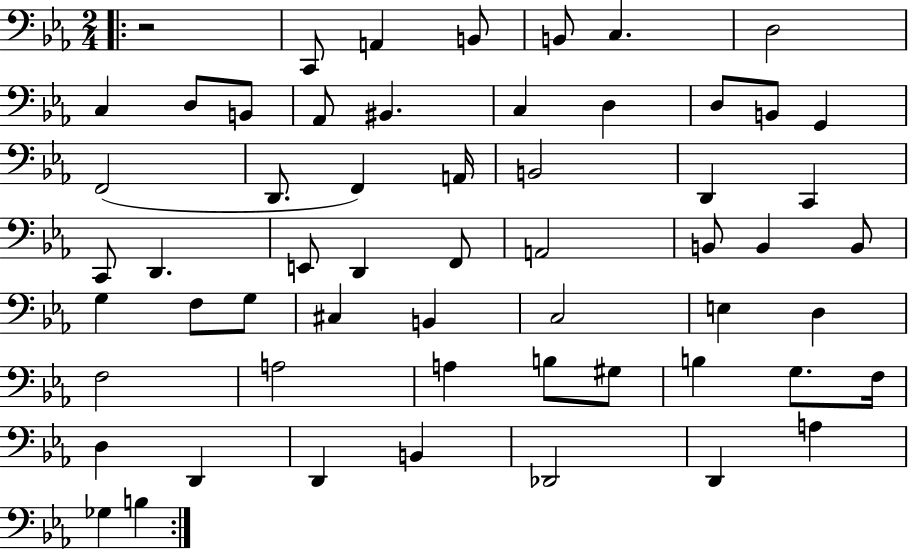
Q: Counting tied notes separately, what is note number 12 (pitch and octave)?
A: C3